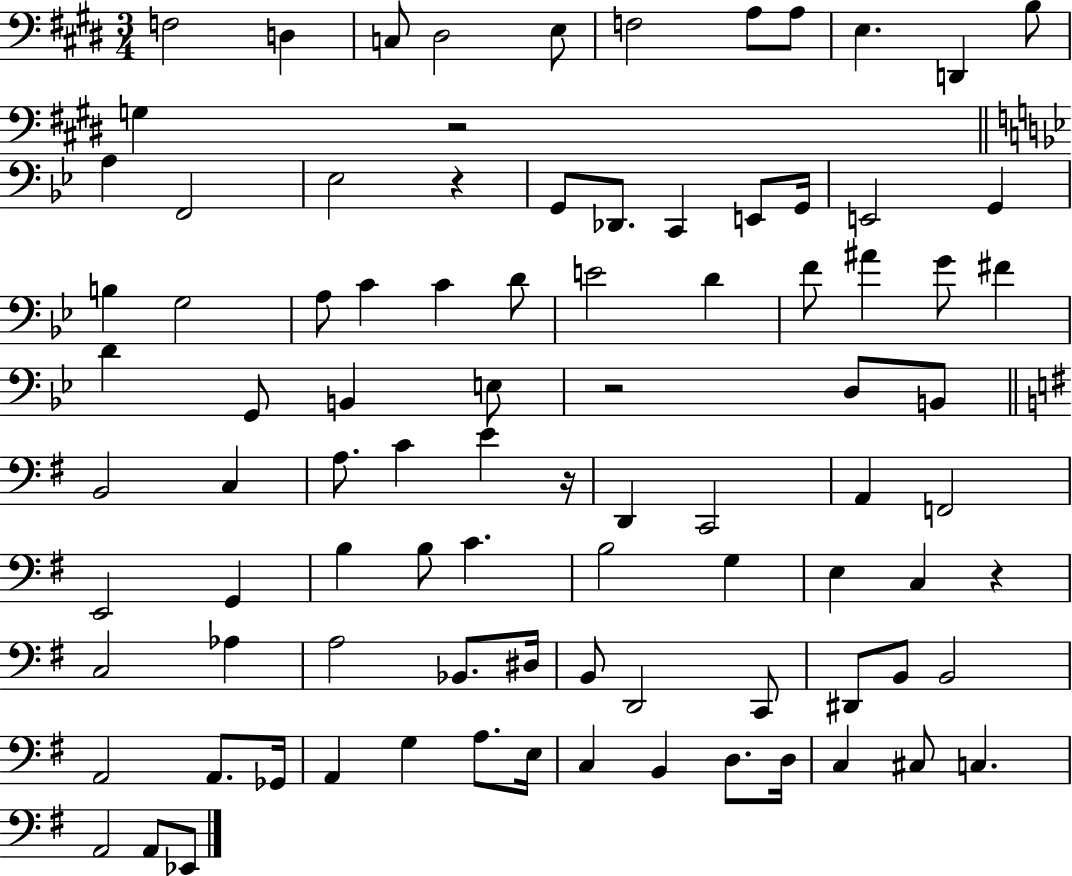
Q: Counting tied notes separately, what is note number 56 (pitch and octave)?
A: G3